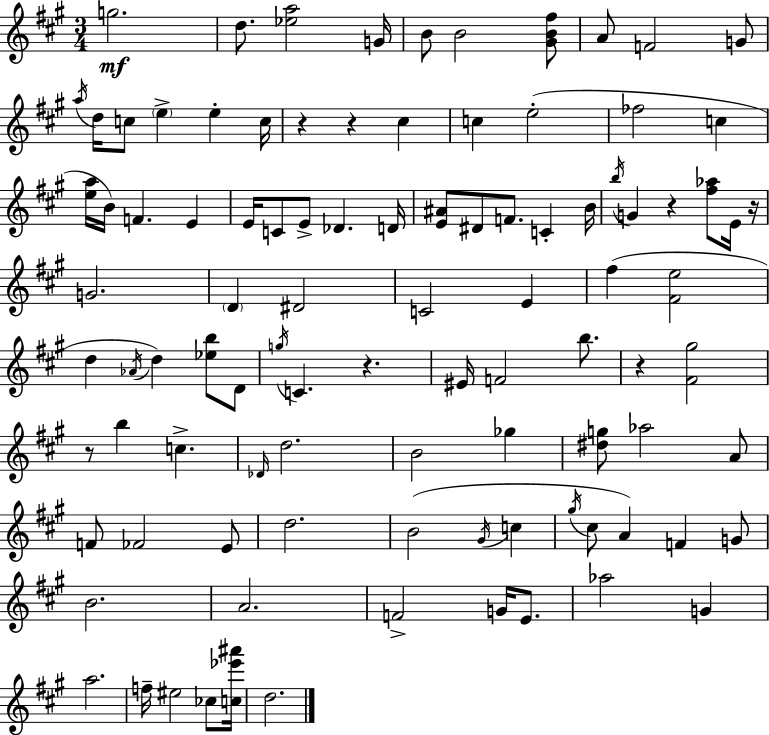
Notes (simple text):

G5/h. D5/e. [Eb5,A5]/h G4/s B4/e B4/h [G#4,B4,F#5]/e A4/e F4/h G4/e {A5/s} D5/s C5/e E5/q E5/q C5/s R/q R/q C#5/q C5/q E5/h Fb5/h C5/q [E5,A5]/s B4/s F4/q. E4/q E4/s C4/e E4/e Db4/q. D4/s [E4,A#4]/e D#4/e F4/e. C4/q B4/s {B5/s} G4/q R/q [F#5,Ab5]/e E4/s R/s G4/h. D4/q D#4/h C4/h E4/q F#5/q [F#4,E5]/h D5/q {Ab4/s} D5/q [Eb5,B5]/e D4/e {G5/s} C4/q. R/q. E#4/s F4/h B5/e. R/q [F#4,G#5]/h R/e B5/q C5/q. {Db4/s} D5/h. B4/h Gb5/q [D#5,G5]/e Ab5/h A4/e F4/e Fb4/h E4/e D5/h. B4/h {G#4/s} C5/q {G#5/s} C#5/e A4/q F4/q G4/e B4/h. A4/h. F4/h G4/s E4/e. Ab5/h G4/q A5/h. F5/s E#5/h Cb5/e [C5,Eb6,A#6]/s D5/h.